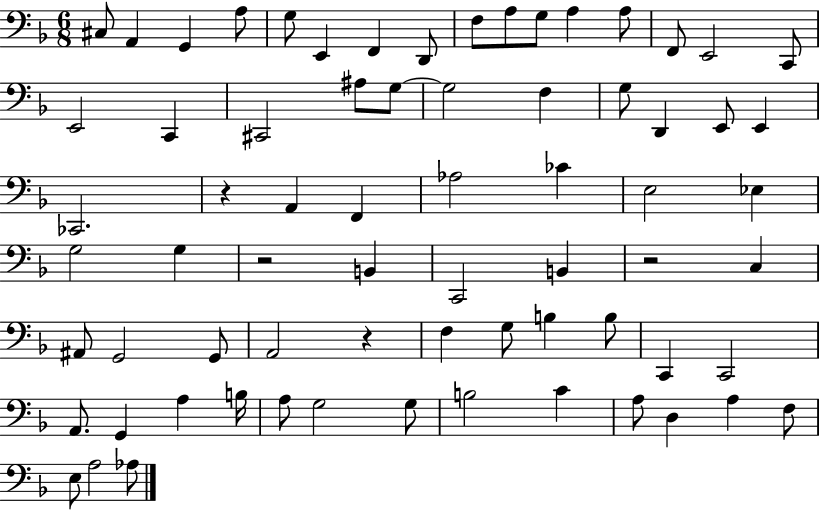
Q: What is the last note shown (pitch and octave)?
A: Ab3